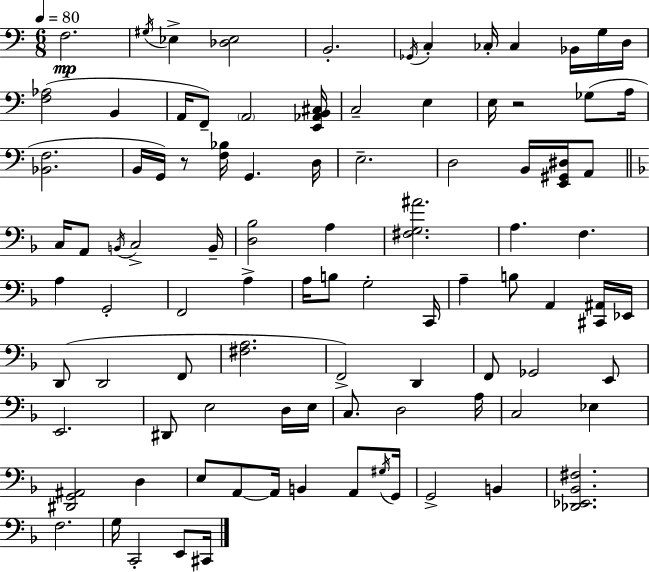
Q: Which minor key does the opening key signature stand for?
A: A minor